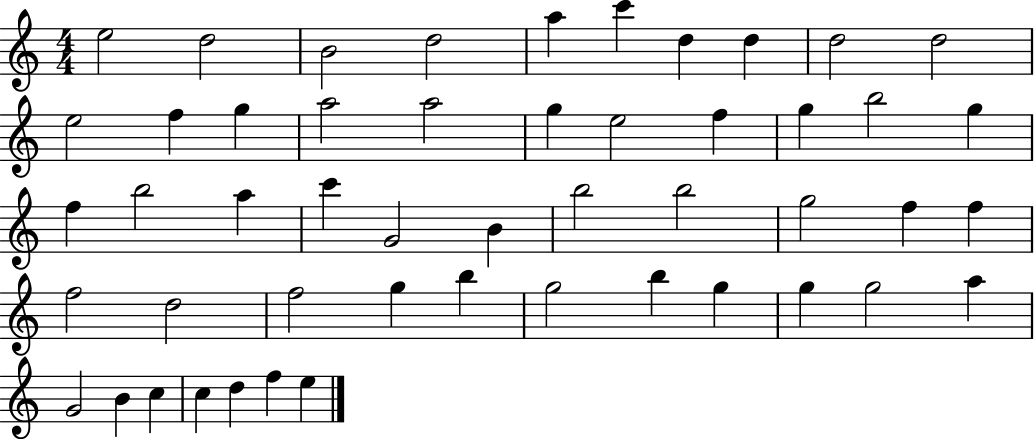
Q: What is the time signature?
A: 4/4